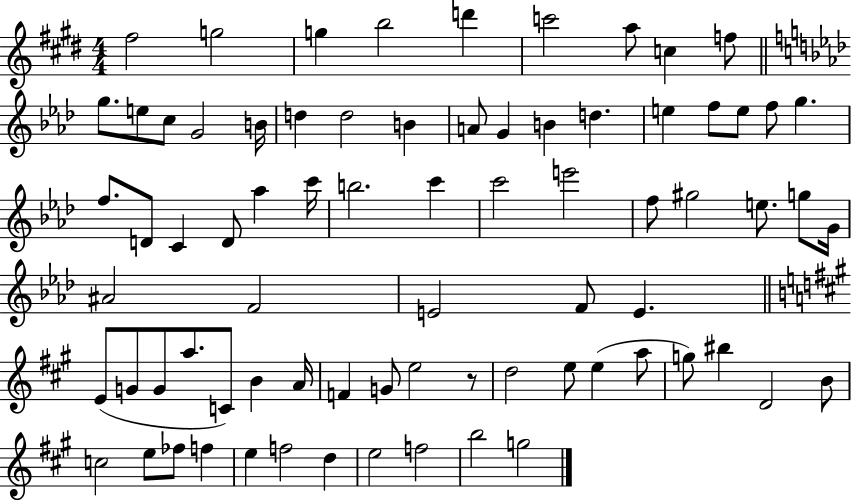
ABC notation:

X:1
T:
M:4/4
L:1/8
K:E
f4 =g4 | =g2 b4 =d'2 | =c'4 a =c2 =f ||
K:Fm
g3/2 =e c G4 =B/2 | =d2 =d4 =B2 | =A G2 =B2 =d3 | =e2 f =e f g3 |
f3/2 =D C2 =D a2 c'/2 | =b6 c'2 | c'4 =e'4 | f ^g4 =e3/2 =g =G/2 |
^A4 F4 | =E4 F =E3 ||
K:A
(E =G =G a3/2 =C) B2 A/2 | =F2 =G e4 z | d4 e (e2 a | =g) ^b2 D4 =B |
=c4 e _f =f2 | e2 =f4 d2 | e4 =f4 | b4 =g4 |]